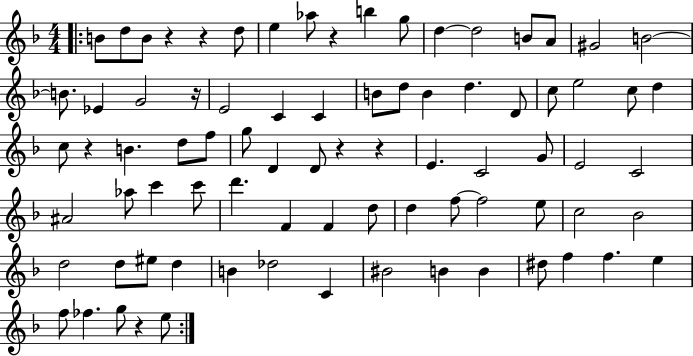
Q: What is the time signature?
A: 4/4